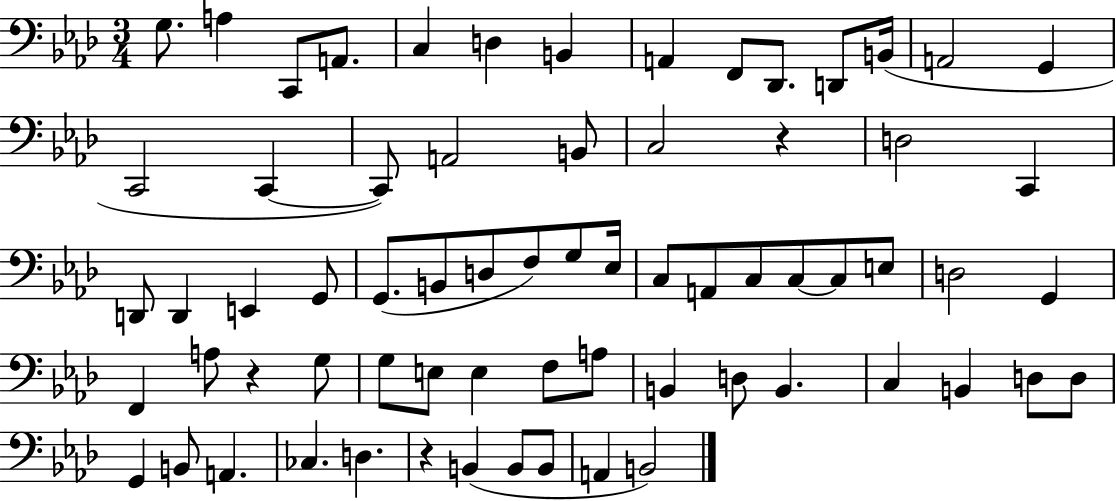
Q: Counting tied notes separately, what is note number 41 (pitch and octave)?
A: F2